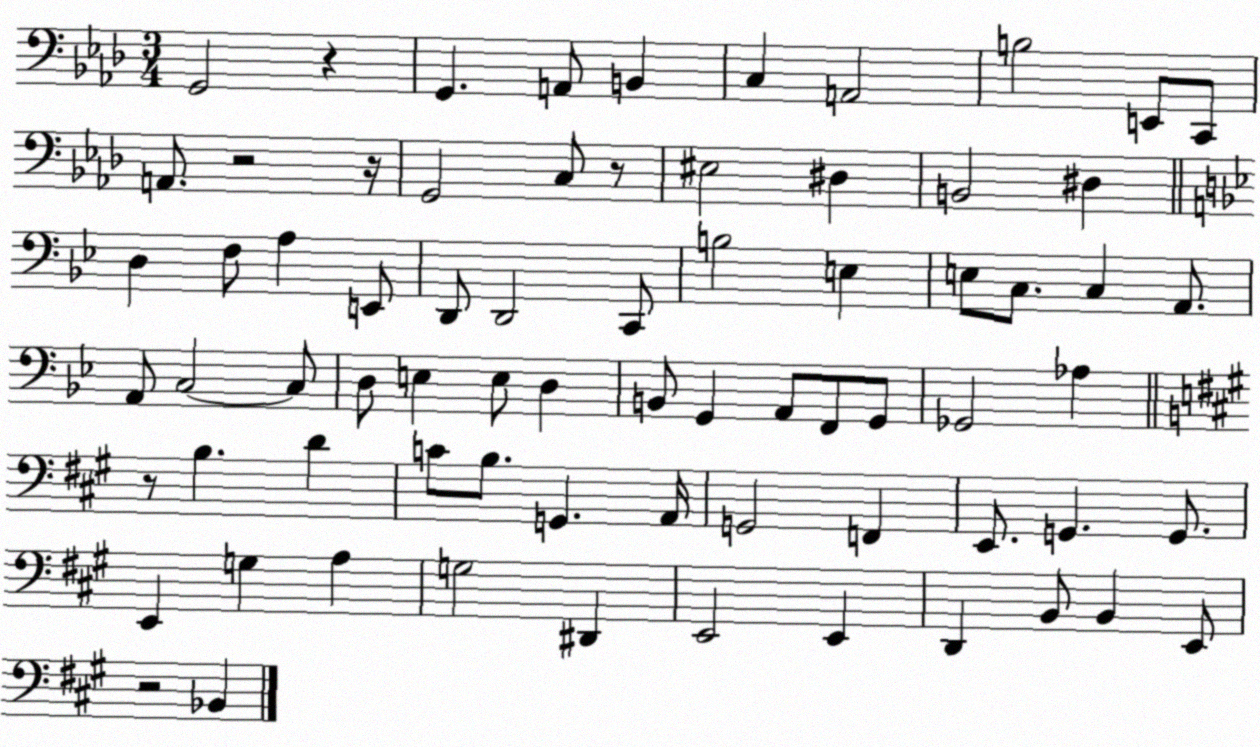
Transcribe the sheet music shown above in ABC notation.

X:1
T:
M:3/4
L:1/8
K:Ab clef=bass
G,,4 z2 | G,,3 =A,, =B,,2 | C,2 =A,,4 | =B,4 =E,, C,, |
=A,,3/2 z4 z/2 | G,,4 C, z | ^E,4 ^D,2 | =B,,4 ^D,2 ||
K:Bb clef=bass
D,2 F, A,2 =E,, | D,, D,,4 C,, | =B,4 =E,2 | =E, C,3/2 C,2 A,,3/2 |
A,, C,4- C, | D, =E,2 =E, D,2 | =B,, G,,2 A,, F,, G,, | _G,,4 _A,2 ||
K:A clef=bass
z B,3 D2 | =C B,3/2 =G,,3 A,,/2 | =G,,4 =F,,2 | E,,3/2 =G,,3 =G,,3/2 |
E,,2 =G,2 A,2 | =G,4 ^D,,2 | E,,4 E,,2 | D,,2 B,, B,,2 E,, |
z4 _B,,2 |]